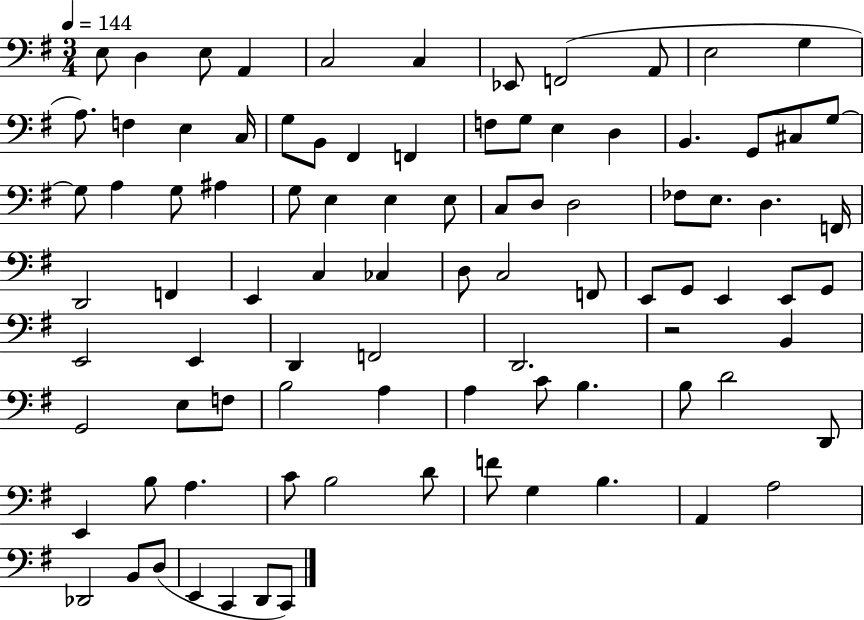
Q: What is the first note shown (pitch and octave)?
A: E3